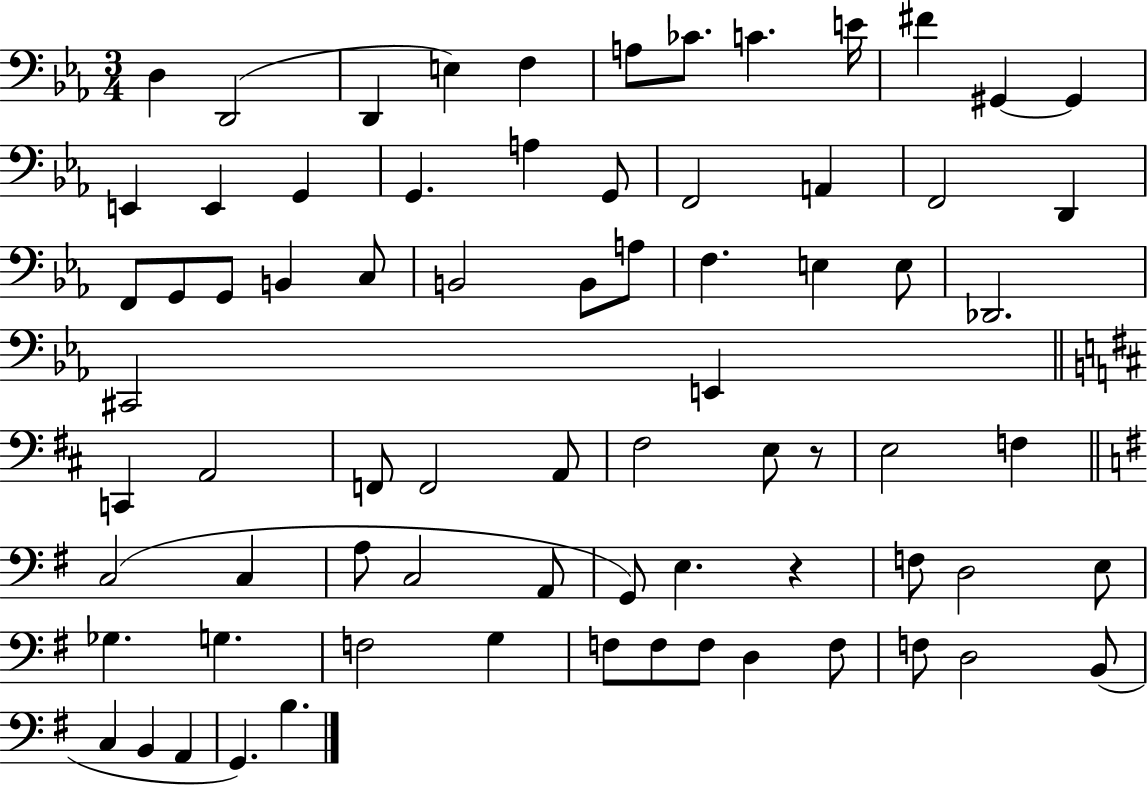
{
  \clef bass
  \numericTimeSignature
  \time 3/4
  \key ees \major
  d4 d,2( | d,4 e4) f4 | a8 ces'8. c'4. e'16 | fis'4 gis,4~ gis,4 | \break e,4 e,4 g,4 | g,4. a4 g,8 | f,2 a,4 | f,2 d,4 | \break f,8 g,8 g,8 b,4 c8 | b,2 b,8 a8 | f4. e4 e8 | des,2. | \break cis,2 e,4 | \bar "||" \break \key d \major c,4 a,2 | f,8 f,2 a,8 | fis2 e8 r8 | e2 f4 | \break \bar "||" \break \key g \major c2( c4 | a8 c2 a,8 | g,8) e4. r4 | f8 d2 e8 | \break ges4. g4. | f2 g4 | f8 f8 f8 d4 f8 | f8 d2 b,8( | \break c4 b,4 a,4 | g,4.) b4. | \bar "|."
}